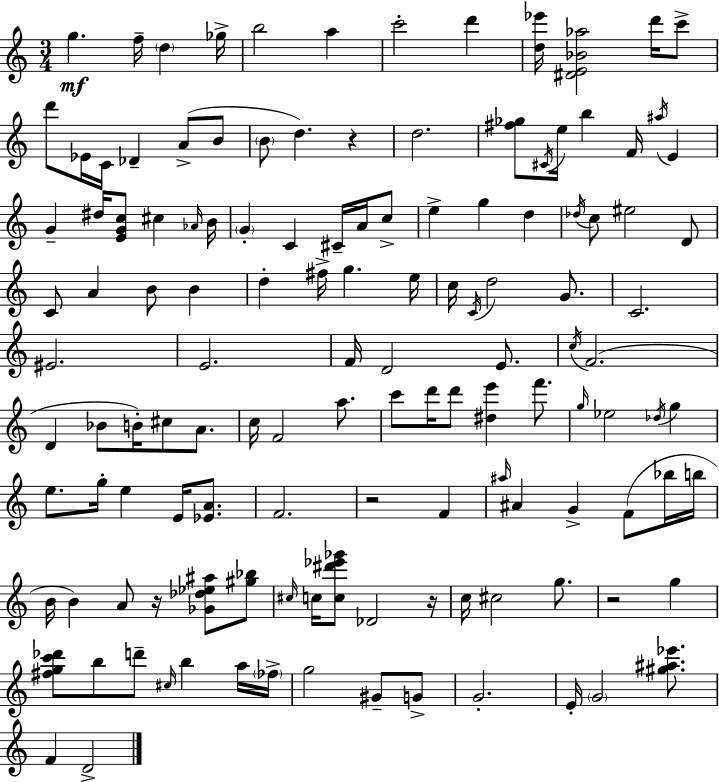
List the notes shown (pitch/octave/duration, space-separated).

G5/q. F5/s D5/q Gb5/s B5/h A5/q C6/h D6/q [D5,Eb6]/s [D#4,E4,Bb4,Ab5]/h D6/s C6/e D6/e Eb4/s C4/s Db4/q A4/e B4/e B4/e D5/q. R/q D5/h. [F#5,Gb5]/e {C#4/s} E5/s B5/q F4/s {A#5/s} E4/q G4/q D#5/s [E4,G4,C5]/e C#5/q {Ab4/s} B4/s G4/q C4/q C#4/s A4/s C5/e E5/q G5/q D5/q {Db5/s} C5/e E#5/h D4/e C4/e A4/q B4/e B4/q D5/q F#5/s G5/q. E5/s C5/s {C4/s} D5/h G4/e. C4/h. E#4/h. E4/h. F4/s D4/h E4/e. {C5/s} F4/h. D4/q Bb4/e B4/s C#5/e A4/e. C5/s F4/h A5/e. C6/e D6/s D6/e [D#5,E6]/q F6/e. {G5/s} Eb5/h {Db5/s} G5/q E5/e. G5/s E5/q E4/s [Eb4,A4]/e. F4/h. R/h F4/q {A#5/s} A#4/q G4/q F4/e Bb5/s B5/s B4/s B4/q A4/e R/s [Gb4,Db5,Eb5,A#5]/e [G#5,Bb5]/e {C#5/s} C5/s [C5,D#6,Eb6,Gb6]/e Db4/h R/s C5/s C#5/h G5/e. R/h G5/q [F#5,G5,C6,Db6]/e B5/e D6/e {C#5/s} B5/q A5/s Fb5/s G5/h G#4/e G4/e G4/h. E4/s G4/h [G#5,A#5,Eb6]/e. F4/q D4/h